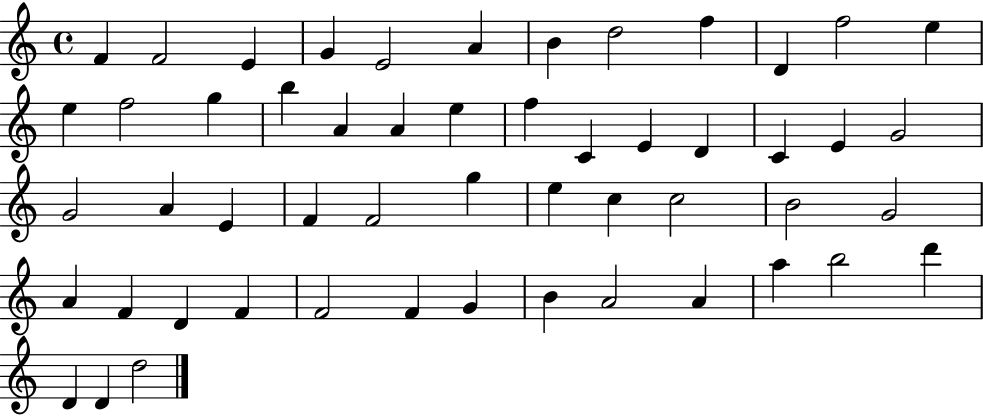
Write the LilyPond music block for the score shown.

{
  \clef treble
  \time 4/4
  \defaultTimeSignature
  \key c \major
  f'4 f'2 e'4 | g'4 e'2 a'4 | b'4 d''2 f''4 | d'4 f''2 e''4 | \break e''4 f''2 g''4 | b''4 a'4 a'4 e''4 | f''4 c'4 e'4 d'4 | c'4 e'4 g'2 | \break g'2 a'4 e'4 | f'4 f'2 g''4 | e''4 c''4 c''2 | b'2 g'2 | \break a'4 f'4 d'4 f'4 | f'2 f'4 g'4 | b'4 a'2 a'4 | a''4 b''2 d'''4 | \break d'4 d'4 d''2 | \bar "|."
}